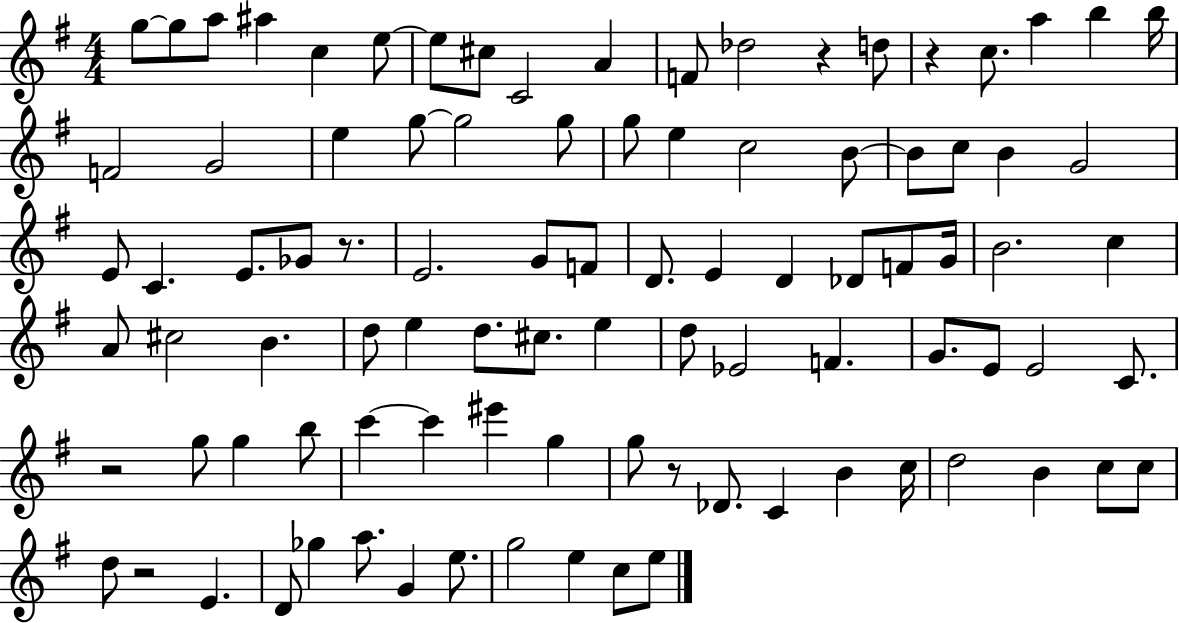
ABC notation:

X:1
T:
M:4/4
L:1/8
K:G
g- g a ^a2 c2 e- | e ^c =C4 A2 | =F _d4 z2 =d | z2 c3/2 a2 b2 b/2 |
=F4 G4 | e2 g- g4 g | g e2 c4 B- | B c B2 G4 |
E C3 E3/2 _G z3/2 | E6 G =F | D3/2 E2 D2 _D =F G/2 | B6 c2 |
A ^c4 B3 | d e2 d3/2 ^c3/2 e2 | d _E4 =F3 | G3/2 E E4 C3/2 |
z4 g g2 b | c'2- c'2 ^e'2 g2 | g z _D3/2 C2 B2 c/2 | d4 B2 c c |
d z4 E3 | D _g2 a3/2 =G2 e3/2 | g4 e2 c e |]